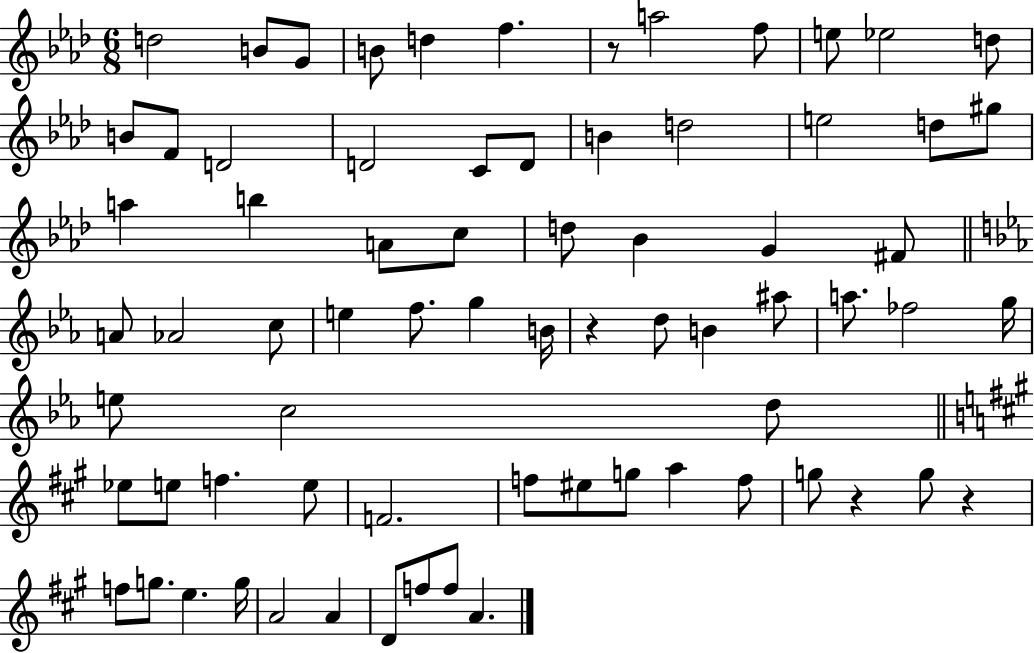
X:1
T:
M:6/8
L:1/8
K:Ab
=d4 =B G | =B =d2 f3 | z =a4 f | =e _e4 =d |
=B F =D4 | =D4 C =D | =B2 =d4 | =e4 =d ^g |
=a2 =b2 =A c | =d B2 G2 ^F ||
K:Eb
=A _A4 c | =e2 f3/2 g2 =B/2 | z2 d =B2 ^a | =a3/2 _f4 g/2 |
=e c4 d ||
K:A
_e =e =f3 =e | =F6 | =f ^e =g a2 =f | =g z2 =g z2 |
=f =g3/2 e3 =g/2 | A4 A2 | D =f =f A3 |]